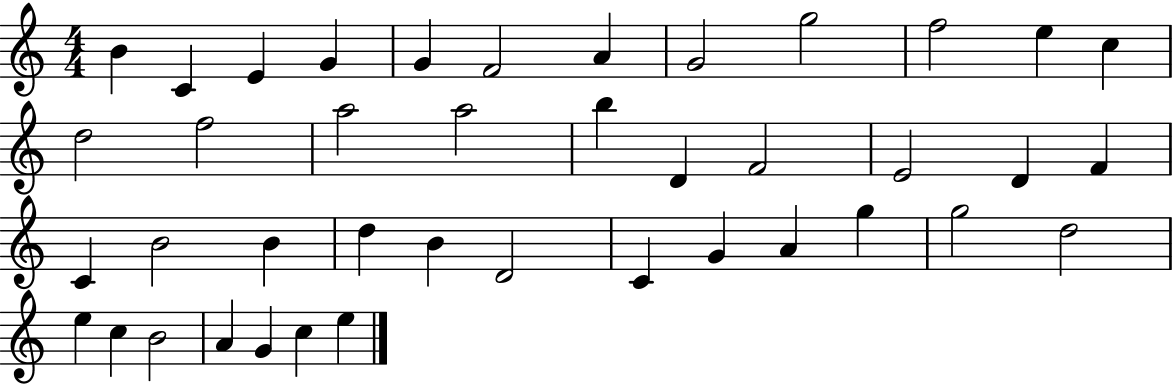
B4/q C4/q E4/q G4/q G4/q F4/h A4/q G4/h G5/h F5/h E5/q C5/q D5/h F5/h A5/h A5/h B5/q D4/q F4/h E4/h D4/q F4/q C4/q B4/h B4/q D5/q B4/q D4/h C4/q G4/q A4/q G5/q G5/h D5/h E5/q C5/q B4/h A4/q G4/q C5/q E5/q